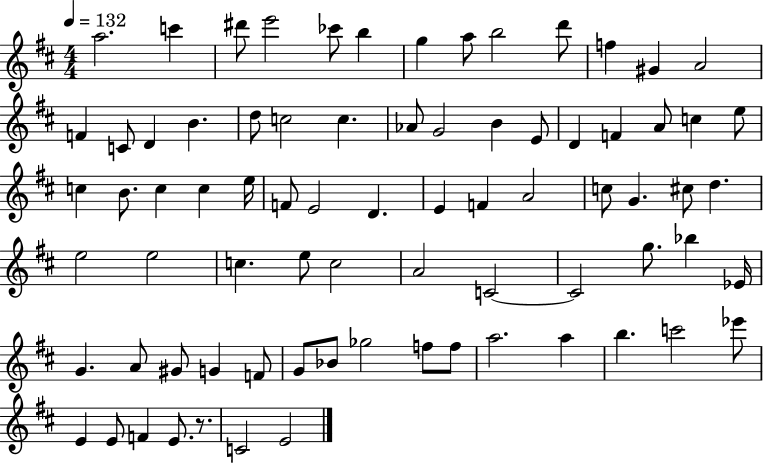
{
  \clef treble
  \numericTimeSignature
  \time 4/4
  \key d \major
  \tempo 4 = 132
  a''2. c'''4 | dis'''8 e'''2 ces'''8 b''4 | g''4 a''8 b''2 d'''8 | f''4 gis'4 a'2 | \break f'4 c'8 d'4 b'4. | d''8 c''2 c''4. | aes'8 g'2 b'4 e'8 | d'4 f'4 a'8 c''4 e''8 | \break c''4 b'8. c''4 c''4 e''16 | f'8 e'2 d'4. | e'4 f'4 a'2 | c''8 g'4. cis''8 d''4. | \break e''2 e''2 | c''4. e''8 c''2 | a'2 c'2~ | c'2 g''8. bes''4 ees'16 | \break g'4. a'8 gis'8 g'4 f'8 | g'8 bes'8 ges''2 f''8 f''8 | a''2. a''4 | b''4. c'''2 ees'''8 | \break e'4 e'8 f'4 e'8. r8. | c'2 e'2 | \bar "|."
}